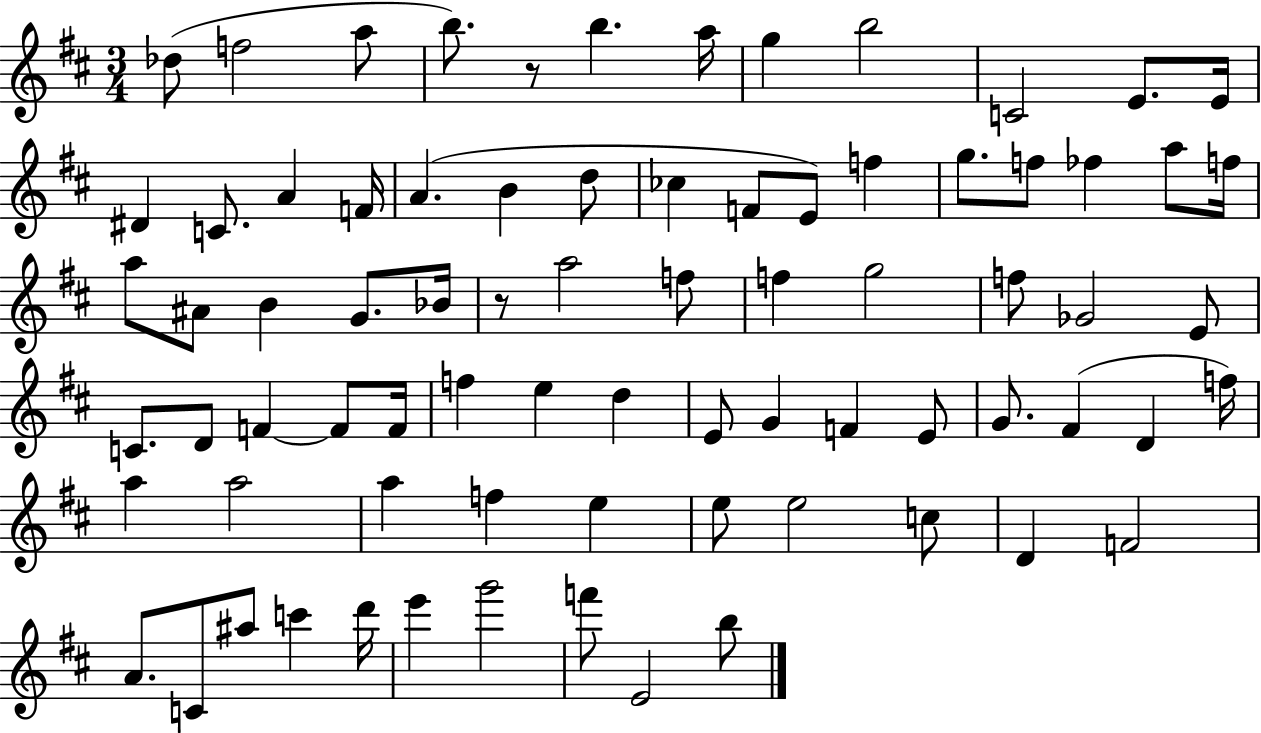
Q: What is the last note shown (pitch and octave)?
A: B5